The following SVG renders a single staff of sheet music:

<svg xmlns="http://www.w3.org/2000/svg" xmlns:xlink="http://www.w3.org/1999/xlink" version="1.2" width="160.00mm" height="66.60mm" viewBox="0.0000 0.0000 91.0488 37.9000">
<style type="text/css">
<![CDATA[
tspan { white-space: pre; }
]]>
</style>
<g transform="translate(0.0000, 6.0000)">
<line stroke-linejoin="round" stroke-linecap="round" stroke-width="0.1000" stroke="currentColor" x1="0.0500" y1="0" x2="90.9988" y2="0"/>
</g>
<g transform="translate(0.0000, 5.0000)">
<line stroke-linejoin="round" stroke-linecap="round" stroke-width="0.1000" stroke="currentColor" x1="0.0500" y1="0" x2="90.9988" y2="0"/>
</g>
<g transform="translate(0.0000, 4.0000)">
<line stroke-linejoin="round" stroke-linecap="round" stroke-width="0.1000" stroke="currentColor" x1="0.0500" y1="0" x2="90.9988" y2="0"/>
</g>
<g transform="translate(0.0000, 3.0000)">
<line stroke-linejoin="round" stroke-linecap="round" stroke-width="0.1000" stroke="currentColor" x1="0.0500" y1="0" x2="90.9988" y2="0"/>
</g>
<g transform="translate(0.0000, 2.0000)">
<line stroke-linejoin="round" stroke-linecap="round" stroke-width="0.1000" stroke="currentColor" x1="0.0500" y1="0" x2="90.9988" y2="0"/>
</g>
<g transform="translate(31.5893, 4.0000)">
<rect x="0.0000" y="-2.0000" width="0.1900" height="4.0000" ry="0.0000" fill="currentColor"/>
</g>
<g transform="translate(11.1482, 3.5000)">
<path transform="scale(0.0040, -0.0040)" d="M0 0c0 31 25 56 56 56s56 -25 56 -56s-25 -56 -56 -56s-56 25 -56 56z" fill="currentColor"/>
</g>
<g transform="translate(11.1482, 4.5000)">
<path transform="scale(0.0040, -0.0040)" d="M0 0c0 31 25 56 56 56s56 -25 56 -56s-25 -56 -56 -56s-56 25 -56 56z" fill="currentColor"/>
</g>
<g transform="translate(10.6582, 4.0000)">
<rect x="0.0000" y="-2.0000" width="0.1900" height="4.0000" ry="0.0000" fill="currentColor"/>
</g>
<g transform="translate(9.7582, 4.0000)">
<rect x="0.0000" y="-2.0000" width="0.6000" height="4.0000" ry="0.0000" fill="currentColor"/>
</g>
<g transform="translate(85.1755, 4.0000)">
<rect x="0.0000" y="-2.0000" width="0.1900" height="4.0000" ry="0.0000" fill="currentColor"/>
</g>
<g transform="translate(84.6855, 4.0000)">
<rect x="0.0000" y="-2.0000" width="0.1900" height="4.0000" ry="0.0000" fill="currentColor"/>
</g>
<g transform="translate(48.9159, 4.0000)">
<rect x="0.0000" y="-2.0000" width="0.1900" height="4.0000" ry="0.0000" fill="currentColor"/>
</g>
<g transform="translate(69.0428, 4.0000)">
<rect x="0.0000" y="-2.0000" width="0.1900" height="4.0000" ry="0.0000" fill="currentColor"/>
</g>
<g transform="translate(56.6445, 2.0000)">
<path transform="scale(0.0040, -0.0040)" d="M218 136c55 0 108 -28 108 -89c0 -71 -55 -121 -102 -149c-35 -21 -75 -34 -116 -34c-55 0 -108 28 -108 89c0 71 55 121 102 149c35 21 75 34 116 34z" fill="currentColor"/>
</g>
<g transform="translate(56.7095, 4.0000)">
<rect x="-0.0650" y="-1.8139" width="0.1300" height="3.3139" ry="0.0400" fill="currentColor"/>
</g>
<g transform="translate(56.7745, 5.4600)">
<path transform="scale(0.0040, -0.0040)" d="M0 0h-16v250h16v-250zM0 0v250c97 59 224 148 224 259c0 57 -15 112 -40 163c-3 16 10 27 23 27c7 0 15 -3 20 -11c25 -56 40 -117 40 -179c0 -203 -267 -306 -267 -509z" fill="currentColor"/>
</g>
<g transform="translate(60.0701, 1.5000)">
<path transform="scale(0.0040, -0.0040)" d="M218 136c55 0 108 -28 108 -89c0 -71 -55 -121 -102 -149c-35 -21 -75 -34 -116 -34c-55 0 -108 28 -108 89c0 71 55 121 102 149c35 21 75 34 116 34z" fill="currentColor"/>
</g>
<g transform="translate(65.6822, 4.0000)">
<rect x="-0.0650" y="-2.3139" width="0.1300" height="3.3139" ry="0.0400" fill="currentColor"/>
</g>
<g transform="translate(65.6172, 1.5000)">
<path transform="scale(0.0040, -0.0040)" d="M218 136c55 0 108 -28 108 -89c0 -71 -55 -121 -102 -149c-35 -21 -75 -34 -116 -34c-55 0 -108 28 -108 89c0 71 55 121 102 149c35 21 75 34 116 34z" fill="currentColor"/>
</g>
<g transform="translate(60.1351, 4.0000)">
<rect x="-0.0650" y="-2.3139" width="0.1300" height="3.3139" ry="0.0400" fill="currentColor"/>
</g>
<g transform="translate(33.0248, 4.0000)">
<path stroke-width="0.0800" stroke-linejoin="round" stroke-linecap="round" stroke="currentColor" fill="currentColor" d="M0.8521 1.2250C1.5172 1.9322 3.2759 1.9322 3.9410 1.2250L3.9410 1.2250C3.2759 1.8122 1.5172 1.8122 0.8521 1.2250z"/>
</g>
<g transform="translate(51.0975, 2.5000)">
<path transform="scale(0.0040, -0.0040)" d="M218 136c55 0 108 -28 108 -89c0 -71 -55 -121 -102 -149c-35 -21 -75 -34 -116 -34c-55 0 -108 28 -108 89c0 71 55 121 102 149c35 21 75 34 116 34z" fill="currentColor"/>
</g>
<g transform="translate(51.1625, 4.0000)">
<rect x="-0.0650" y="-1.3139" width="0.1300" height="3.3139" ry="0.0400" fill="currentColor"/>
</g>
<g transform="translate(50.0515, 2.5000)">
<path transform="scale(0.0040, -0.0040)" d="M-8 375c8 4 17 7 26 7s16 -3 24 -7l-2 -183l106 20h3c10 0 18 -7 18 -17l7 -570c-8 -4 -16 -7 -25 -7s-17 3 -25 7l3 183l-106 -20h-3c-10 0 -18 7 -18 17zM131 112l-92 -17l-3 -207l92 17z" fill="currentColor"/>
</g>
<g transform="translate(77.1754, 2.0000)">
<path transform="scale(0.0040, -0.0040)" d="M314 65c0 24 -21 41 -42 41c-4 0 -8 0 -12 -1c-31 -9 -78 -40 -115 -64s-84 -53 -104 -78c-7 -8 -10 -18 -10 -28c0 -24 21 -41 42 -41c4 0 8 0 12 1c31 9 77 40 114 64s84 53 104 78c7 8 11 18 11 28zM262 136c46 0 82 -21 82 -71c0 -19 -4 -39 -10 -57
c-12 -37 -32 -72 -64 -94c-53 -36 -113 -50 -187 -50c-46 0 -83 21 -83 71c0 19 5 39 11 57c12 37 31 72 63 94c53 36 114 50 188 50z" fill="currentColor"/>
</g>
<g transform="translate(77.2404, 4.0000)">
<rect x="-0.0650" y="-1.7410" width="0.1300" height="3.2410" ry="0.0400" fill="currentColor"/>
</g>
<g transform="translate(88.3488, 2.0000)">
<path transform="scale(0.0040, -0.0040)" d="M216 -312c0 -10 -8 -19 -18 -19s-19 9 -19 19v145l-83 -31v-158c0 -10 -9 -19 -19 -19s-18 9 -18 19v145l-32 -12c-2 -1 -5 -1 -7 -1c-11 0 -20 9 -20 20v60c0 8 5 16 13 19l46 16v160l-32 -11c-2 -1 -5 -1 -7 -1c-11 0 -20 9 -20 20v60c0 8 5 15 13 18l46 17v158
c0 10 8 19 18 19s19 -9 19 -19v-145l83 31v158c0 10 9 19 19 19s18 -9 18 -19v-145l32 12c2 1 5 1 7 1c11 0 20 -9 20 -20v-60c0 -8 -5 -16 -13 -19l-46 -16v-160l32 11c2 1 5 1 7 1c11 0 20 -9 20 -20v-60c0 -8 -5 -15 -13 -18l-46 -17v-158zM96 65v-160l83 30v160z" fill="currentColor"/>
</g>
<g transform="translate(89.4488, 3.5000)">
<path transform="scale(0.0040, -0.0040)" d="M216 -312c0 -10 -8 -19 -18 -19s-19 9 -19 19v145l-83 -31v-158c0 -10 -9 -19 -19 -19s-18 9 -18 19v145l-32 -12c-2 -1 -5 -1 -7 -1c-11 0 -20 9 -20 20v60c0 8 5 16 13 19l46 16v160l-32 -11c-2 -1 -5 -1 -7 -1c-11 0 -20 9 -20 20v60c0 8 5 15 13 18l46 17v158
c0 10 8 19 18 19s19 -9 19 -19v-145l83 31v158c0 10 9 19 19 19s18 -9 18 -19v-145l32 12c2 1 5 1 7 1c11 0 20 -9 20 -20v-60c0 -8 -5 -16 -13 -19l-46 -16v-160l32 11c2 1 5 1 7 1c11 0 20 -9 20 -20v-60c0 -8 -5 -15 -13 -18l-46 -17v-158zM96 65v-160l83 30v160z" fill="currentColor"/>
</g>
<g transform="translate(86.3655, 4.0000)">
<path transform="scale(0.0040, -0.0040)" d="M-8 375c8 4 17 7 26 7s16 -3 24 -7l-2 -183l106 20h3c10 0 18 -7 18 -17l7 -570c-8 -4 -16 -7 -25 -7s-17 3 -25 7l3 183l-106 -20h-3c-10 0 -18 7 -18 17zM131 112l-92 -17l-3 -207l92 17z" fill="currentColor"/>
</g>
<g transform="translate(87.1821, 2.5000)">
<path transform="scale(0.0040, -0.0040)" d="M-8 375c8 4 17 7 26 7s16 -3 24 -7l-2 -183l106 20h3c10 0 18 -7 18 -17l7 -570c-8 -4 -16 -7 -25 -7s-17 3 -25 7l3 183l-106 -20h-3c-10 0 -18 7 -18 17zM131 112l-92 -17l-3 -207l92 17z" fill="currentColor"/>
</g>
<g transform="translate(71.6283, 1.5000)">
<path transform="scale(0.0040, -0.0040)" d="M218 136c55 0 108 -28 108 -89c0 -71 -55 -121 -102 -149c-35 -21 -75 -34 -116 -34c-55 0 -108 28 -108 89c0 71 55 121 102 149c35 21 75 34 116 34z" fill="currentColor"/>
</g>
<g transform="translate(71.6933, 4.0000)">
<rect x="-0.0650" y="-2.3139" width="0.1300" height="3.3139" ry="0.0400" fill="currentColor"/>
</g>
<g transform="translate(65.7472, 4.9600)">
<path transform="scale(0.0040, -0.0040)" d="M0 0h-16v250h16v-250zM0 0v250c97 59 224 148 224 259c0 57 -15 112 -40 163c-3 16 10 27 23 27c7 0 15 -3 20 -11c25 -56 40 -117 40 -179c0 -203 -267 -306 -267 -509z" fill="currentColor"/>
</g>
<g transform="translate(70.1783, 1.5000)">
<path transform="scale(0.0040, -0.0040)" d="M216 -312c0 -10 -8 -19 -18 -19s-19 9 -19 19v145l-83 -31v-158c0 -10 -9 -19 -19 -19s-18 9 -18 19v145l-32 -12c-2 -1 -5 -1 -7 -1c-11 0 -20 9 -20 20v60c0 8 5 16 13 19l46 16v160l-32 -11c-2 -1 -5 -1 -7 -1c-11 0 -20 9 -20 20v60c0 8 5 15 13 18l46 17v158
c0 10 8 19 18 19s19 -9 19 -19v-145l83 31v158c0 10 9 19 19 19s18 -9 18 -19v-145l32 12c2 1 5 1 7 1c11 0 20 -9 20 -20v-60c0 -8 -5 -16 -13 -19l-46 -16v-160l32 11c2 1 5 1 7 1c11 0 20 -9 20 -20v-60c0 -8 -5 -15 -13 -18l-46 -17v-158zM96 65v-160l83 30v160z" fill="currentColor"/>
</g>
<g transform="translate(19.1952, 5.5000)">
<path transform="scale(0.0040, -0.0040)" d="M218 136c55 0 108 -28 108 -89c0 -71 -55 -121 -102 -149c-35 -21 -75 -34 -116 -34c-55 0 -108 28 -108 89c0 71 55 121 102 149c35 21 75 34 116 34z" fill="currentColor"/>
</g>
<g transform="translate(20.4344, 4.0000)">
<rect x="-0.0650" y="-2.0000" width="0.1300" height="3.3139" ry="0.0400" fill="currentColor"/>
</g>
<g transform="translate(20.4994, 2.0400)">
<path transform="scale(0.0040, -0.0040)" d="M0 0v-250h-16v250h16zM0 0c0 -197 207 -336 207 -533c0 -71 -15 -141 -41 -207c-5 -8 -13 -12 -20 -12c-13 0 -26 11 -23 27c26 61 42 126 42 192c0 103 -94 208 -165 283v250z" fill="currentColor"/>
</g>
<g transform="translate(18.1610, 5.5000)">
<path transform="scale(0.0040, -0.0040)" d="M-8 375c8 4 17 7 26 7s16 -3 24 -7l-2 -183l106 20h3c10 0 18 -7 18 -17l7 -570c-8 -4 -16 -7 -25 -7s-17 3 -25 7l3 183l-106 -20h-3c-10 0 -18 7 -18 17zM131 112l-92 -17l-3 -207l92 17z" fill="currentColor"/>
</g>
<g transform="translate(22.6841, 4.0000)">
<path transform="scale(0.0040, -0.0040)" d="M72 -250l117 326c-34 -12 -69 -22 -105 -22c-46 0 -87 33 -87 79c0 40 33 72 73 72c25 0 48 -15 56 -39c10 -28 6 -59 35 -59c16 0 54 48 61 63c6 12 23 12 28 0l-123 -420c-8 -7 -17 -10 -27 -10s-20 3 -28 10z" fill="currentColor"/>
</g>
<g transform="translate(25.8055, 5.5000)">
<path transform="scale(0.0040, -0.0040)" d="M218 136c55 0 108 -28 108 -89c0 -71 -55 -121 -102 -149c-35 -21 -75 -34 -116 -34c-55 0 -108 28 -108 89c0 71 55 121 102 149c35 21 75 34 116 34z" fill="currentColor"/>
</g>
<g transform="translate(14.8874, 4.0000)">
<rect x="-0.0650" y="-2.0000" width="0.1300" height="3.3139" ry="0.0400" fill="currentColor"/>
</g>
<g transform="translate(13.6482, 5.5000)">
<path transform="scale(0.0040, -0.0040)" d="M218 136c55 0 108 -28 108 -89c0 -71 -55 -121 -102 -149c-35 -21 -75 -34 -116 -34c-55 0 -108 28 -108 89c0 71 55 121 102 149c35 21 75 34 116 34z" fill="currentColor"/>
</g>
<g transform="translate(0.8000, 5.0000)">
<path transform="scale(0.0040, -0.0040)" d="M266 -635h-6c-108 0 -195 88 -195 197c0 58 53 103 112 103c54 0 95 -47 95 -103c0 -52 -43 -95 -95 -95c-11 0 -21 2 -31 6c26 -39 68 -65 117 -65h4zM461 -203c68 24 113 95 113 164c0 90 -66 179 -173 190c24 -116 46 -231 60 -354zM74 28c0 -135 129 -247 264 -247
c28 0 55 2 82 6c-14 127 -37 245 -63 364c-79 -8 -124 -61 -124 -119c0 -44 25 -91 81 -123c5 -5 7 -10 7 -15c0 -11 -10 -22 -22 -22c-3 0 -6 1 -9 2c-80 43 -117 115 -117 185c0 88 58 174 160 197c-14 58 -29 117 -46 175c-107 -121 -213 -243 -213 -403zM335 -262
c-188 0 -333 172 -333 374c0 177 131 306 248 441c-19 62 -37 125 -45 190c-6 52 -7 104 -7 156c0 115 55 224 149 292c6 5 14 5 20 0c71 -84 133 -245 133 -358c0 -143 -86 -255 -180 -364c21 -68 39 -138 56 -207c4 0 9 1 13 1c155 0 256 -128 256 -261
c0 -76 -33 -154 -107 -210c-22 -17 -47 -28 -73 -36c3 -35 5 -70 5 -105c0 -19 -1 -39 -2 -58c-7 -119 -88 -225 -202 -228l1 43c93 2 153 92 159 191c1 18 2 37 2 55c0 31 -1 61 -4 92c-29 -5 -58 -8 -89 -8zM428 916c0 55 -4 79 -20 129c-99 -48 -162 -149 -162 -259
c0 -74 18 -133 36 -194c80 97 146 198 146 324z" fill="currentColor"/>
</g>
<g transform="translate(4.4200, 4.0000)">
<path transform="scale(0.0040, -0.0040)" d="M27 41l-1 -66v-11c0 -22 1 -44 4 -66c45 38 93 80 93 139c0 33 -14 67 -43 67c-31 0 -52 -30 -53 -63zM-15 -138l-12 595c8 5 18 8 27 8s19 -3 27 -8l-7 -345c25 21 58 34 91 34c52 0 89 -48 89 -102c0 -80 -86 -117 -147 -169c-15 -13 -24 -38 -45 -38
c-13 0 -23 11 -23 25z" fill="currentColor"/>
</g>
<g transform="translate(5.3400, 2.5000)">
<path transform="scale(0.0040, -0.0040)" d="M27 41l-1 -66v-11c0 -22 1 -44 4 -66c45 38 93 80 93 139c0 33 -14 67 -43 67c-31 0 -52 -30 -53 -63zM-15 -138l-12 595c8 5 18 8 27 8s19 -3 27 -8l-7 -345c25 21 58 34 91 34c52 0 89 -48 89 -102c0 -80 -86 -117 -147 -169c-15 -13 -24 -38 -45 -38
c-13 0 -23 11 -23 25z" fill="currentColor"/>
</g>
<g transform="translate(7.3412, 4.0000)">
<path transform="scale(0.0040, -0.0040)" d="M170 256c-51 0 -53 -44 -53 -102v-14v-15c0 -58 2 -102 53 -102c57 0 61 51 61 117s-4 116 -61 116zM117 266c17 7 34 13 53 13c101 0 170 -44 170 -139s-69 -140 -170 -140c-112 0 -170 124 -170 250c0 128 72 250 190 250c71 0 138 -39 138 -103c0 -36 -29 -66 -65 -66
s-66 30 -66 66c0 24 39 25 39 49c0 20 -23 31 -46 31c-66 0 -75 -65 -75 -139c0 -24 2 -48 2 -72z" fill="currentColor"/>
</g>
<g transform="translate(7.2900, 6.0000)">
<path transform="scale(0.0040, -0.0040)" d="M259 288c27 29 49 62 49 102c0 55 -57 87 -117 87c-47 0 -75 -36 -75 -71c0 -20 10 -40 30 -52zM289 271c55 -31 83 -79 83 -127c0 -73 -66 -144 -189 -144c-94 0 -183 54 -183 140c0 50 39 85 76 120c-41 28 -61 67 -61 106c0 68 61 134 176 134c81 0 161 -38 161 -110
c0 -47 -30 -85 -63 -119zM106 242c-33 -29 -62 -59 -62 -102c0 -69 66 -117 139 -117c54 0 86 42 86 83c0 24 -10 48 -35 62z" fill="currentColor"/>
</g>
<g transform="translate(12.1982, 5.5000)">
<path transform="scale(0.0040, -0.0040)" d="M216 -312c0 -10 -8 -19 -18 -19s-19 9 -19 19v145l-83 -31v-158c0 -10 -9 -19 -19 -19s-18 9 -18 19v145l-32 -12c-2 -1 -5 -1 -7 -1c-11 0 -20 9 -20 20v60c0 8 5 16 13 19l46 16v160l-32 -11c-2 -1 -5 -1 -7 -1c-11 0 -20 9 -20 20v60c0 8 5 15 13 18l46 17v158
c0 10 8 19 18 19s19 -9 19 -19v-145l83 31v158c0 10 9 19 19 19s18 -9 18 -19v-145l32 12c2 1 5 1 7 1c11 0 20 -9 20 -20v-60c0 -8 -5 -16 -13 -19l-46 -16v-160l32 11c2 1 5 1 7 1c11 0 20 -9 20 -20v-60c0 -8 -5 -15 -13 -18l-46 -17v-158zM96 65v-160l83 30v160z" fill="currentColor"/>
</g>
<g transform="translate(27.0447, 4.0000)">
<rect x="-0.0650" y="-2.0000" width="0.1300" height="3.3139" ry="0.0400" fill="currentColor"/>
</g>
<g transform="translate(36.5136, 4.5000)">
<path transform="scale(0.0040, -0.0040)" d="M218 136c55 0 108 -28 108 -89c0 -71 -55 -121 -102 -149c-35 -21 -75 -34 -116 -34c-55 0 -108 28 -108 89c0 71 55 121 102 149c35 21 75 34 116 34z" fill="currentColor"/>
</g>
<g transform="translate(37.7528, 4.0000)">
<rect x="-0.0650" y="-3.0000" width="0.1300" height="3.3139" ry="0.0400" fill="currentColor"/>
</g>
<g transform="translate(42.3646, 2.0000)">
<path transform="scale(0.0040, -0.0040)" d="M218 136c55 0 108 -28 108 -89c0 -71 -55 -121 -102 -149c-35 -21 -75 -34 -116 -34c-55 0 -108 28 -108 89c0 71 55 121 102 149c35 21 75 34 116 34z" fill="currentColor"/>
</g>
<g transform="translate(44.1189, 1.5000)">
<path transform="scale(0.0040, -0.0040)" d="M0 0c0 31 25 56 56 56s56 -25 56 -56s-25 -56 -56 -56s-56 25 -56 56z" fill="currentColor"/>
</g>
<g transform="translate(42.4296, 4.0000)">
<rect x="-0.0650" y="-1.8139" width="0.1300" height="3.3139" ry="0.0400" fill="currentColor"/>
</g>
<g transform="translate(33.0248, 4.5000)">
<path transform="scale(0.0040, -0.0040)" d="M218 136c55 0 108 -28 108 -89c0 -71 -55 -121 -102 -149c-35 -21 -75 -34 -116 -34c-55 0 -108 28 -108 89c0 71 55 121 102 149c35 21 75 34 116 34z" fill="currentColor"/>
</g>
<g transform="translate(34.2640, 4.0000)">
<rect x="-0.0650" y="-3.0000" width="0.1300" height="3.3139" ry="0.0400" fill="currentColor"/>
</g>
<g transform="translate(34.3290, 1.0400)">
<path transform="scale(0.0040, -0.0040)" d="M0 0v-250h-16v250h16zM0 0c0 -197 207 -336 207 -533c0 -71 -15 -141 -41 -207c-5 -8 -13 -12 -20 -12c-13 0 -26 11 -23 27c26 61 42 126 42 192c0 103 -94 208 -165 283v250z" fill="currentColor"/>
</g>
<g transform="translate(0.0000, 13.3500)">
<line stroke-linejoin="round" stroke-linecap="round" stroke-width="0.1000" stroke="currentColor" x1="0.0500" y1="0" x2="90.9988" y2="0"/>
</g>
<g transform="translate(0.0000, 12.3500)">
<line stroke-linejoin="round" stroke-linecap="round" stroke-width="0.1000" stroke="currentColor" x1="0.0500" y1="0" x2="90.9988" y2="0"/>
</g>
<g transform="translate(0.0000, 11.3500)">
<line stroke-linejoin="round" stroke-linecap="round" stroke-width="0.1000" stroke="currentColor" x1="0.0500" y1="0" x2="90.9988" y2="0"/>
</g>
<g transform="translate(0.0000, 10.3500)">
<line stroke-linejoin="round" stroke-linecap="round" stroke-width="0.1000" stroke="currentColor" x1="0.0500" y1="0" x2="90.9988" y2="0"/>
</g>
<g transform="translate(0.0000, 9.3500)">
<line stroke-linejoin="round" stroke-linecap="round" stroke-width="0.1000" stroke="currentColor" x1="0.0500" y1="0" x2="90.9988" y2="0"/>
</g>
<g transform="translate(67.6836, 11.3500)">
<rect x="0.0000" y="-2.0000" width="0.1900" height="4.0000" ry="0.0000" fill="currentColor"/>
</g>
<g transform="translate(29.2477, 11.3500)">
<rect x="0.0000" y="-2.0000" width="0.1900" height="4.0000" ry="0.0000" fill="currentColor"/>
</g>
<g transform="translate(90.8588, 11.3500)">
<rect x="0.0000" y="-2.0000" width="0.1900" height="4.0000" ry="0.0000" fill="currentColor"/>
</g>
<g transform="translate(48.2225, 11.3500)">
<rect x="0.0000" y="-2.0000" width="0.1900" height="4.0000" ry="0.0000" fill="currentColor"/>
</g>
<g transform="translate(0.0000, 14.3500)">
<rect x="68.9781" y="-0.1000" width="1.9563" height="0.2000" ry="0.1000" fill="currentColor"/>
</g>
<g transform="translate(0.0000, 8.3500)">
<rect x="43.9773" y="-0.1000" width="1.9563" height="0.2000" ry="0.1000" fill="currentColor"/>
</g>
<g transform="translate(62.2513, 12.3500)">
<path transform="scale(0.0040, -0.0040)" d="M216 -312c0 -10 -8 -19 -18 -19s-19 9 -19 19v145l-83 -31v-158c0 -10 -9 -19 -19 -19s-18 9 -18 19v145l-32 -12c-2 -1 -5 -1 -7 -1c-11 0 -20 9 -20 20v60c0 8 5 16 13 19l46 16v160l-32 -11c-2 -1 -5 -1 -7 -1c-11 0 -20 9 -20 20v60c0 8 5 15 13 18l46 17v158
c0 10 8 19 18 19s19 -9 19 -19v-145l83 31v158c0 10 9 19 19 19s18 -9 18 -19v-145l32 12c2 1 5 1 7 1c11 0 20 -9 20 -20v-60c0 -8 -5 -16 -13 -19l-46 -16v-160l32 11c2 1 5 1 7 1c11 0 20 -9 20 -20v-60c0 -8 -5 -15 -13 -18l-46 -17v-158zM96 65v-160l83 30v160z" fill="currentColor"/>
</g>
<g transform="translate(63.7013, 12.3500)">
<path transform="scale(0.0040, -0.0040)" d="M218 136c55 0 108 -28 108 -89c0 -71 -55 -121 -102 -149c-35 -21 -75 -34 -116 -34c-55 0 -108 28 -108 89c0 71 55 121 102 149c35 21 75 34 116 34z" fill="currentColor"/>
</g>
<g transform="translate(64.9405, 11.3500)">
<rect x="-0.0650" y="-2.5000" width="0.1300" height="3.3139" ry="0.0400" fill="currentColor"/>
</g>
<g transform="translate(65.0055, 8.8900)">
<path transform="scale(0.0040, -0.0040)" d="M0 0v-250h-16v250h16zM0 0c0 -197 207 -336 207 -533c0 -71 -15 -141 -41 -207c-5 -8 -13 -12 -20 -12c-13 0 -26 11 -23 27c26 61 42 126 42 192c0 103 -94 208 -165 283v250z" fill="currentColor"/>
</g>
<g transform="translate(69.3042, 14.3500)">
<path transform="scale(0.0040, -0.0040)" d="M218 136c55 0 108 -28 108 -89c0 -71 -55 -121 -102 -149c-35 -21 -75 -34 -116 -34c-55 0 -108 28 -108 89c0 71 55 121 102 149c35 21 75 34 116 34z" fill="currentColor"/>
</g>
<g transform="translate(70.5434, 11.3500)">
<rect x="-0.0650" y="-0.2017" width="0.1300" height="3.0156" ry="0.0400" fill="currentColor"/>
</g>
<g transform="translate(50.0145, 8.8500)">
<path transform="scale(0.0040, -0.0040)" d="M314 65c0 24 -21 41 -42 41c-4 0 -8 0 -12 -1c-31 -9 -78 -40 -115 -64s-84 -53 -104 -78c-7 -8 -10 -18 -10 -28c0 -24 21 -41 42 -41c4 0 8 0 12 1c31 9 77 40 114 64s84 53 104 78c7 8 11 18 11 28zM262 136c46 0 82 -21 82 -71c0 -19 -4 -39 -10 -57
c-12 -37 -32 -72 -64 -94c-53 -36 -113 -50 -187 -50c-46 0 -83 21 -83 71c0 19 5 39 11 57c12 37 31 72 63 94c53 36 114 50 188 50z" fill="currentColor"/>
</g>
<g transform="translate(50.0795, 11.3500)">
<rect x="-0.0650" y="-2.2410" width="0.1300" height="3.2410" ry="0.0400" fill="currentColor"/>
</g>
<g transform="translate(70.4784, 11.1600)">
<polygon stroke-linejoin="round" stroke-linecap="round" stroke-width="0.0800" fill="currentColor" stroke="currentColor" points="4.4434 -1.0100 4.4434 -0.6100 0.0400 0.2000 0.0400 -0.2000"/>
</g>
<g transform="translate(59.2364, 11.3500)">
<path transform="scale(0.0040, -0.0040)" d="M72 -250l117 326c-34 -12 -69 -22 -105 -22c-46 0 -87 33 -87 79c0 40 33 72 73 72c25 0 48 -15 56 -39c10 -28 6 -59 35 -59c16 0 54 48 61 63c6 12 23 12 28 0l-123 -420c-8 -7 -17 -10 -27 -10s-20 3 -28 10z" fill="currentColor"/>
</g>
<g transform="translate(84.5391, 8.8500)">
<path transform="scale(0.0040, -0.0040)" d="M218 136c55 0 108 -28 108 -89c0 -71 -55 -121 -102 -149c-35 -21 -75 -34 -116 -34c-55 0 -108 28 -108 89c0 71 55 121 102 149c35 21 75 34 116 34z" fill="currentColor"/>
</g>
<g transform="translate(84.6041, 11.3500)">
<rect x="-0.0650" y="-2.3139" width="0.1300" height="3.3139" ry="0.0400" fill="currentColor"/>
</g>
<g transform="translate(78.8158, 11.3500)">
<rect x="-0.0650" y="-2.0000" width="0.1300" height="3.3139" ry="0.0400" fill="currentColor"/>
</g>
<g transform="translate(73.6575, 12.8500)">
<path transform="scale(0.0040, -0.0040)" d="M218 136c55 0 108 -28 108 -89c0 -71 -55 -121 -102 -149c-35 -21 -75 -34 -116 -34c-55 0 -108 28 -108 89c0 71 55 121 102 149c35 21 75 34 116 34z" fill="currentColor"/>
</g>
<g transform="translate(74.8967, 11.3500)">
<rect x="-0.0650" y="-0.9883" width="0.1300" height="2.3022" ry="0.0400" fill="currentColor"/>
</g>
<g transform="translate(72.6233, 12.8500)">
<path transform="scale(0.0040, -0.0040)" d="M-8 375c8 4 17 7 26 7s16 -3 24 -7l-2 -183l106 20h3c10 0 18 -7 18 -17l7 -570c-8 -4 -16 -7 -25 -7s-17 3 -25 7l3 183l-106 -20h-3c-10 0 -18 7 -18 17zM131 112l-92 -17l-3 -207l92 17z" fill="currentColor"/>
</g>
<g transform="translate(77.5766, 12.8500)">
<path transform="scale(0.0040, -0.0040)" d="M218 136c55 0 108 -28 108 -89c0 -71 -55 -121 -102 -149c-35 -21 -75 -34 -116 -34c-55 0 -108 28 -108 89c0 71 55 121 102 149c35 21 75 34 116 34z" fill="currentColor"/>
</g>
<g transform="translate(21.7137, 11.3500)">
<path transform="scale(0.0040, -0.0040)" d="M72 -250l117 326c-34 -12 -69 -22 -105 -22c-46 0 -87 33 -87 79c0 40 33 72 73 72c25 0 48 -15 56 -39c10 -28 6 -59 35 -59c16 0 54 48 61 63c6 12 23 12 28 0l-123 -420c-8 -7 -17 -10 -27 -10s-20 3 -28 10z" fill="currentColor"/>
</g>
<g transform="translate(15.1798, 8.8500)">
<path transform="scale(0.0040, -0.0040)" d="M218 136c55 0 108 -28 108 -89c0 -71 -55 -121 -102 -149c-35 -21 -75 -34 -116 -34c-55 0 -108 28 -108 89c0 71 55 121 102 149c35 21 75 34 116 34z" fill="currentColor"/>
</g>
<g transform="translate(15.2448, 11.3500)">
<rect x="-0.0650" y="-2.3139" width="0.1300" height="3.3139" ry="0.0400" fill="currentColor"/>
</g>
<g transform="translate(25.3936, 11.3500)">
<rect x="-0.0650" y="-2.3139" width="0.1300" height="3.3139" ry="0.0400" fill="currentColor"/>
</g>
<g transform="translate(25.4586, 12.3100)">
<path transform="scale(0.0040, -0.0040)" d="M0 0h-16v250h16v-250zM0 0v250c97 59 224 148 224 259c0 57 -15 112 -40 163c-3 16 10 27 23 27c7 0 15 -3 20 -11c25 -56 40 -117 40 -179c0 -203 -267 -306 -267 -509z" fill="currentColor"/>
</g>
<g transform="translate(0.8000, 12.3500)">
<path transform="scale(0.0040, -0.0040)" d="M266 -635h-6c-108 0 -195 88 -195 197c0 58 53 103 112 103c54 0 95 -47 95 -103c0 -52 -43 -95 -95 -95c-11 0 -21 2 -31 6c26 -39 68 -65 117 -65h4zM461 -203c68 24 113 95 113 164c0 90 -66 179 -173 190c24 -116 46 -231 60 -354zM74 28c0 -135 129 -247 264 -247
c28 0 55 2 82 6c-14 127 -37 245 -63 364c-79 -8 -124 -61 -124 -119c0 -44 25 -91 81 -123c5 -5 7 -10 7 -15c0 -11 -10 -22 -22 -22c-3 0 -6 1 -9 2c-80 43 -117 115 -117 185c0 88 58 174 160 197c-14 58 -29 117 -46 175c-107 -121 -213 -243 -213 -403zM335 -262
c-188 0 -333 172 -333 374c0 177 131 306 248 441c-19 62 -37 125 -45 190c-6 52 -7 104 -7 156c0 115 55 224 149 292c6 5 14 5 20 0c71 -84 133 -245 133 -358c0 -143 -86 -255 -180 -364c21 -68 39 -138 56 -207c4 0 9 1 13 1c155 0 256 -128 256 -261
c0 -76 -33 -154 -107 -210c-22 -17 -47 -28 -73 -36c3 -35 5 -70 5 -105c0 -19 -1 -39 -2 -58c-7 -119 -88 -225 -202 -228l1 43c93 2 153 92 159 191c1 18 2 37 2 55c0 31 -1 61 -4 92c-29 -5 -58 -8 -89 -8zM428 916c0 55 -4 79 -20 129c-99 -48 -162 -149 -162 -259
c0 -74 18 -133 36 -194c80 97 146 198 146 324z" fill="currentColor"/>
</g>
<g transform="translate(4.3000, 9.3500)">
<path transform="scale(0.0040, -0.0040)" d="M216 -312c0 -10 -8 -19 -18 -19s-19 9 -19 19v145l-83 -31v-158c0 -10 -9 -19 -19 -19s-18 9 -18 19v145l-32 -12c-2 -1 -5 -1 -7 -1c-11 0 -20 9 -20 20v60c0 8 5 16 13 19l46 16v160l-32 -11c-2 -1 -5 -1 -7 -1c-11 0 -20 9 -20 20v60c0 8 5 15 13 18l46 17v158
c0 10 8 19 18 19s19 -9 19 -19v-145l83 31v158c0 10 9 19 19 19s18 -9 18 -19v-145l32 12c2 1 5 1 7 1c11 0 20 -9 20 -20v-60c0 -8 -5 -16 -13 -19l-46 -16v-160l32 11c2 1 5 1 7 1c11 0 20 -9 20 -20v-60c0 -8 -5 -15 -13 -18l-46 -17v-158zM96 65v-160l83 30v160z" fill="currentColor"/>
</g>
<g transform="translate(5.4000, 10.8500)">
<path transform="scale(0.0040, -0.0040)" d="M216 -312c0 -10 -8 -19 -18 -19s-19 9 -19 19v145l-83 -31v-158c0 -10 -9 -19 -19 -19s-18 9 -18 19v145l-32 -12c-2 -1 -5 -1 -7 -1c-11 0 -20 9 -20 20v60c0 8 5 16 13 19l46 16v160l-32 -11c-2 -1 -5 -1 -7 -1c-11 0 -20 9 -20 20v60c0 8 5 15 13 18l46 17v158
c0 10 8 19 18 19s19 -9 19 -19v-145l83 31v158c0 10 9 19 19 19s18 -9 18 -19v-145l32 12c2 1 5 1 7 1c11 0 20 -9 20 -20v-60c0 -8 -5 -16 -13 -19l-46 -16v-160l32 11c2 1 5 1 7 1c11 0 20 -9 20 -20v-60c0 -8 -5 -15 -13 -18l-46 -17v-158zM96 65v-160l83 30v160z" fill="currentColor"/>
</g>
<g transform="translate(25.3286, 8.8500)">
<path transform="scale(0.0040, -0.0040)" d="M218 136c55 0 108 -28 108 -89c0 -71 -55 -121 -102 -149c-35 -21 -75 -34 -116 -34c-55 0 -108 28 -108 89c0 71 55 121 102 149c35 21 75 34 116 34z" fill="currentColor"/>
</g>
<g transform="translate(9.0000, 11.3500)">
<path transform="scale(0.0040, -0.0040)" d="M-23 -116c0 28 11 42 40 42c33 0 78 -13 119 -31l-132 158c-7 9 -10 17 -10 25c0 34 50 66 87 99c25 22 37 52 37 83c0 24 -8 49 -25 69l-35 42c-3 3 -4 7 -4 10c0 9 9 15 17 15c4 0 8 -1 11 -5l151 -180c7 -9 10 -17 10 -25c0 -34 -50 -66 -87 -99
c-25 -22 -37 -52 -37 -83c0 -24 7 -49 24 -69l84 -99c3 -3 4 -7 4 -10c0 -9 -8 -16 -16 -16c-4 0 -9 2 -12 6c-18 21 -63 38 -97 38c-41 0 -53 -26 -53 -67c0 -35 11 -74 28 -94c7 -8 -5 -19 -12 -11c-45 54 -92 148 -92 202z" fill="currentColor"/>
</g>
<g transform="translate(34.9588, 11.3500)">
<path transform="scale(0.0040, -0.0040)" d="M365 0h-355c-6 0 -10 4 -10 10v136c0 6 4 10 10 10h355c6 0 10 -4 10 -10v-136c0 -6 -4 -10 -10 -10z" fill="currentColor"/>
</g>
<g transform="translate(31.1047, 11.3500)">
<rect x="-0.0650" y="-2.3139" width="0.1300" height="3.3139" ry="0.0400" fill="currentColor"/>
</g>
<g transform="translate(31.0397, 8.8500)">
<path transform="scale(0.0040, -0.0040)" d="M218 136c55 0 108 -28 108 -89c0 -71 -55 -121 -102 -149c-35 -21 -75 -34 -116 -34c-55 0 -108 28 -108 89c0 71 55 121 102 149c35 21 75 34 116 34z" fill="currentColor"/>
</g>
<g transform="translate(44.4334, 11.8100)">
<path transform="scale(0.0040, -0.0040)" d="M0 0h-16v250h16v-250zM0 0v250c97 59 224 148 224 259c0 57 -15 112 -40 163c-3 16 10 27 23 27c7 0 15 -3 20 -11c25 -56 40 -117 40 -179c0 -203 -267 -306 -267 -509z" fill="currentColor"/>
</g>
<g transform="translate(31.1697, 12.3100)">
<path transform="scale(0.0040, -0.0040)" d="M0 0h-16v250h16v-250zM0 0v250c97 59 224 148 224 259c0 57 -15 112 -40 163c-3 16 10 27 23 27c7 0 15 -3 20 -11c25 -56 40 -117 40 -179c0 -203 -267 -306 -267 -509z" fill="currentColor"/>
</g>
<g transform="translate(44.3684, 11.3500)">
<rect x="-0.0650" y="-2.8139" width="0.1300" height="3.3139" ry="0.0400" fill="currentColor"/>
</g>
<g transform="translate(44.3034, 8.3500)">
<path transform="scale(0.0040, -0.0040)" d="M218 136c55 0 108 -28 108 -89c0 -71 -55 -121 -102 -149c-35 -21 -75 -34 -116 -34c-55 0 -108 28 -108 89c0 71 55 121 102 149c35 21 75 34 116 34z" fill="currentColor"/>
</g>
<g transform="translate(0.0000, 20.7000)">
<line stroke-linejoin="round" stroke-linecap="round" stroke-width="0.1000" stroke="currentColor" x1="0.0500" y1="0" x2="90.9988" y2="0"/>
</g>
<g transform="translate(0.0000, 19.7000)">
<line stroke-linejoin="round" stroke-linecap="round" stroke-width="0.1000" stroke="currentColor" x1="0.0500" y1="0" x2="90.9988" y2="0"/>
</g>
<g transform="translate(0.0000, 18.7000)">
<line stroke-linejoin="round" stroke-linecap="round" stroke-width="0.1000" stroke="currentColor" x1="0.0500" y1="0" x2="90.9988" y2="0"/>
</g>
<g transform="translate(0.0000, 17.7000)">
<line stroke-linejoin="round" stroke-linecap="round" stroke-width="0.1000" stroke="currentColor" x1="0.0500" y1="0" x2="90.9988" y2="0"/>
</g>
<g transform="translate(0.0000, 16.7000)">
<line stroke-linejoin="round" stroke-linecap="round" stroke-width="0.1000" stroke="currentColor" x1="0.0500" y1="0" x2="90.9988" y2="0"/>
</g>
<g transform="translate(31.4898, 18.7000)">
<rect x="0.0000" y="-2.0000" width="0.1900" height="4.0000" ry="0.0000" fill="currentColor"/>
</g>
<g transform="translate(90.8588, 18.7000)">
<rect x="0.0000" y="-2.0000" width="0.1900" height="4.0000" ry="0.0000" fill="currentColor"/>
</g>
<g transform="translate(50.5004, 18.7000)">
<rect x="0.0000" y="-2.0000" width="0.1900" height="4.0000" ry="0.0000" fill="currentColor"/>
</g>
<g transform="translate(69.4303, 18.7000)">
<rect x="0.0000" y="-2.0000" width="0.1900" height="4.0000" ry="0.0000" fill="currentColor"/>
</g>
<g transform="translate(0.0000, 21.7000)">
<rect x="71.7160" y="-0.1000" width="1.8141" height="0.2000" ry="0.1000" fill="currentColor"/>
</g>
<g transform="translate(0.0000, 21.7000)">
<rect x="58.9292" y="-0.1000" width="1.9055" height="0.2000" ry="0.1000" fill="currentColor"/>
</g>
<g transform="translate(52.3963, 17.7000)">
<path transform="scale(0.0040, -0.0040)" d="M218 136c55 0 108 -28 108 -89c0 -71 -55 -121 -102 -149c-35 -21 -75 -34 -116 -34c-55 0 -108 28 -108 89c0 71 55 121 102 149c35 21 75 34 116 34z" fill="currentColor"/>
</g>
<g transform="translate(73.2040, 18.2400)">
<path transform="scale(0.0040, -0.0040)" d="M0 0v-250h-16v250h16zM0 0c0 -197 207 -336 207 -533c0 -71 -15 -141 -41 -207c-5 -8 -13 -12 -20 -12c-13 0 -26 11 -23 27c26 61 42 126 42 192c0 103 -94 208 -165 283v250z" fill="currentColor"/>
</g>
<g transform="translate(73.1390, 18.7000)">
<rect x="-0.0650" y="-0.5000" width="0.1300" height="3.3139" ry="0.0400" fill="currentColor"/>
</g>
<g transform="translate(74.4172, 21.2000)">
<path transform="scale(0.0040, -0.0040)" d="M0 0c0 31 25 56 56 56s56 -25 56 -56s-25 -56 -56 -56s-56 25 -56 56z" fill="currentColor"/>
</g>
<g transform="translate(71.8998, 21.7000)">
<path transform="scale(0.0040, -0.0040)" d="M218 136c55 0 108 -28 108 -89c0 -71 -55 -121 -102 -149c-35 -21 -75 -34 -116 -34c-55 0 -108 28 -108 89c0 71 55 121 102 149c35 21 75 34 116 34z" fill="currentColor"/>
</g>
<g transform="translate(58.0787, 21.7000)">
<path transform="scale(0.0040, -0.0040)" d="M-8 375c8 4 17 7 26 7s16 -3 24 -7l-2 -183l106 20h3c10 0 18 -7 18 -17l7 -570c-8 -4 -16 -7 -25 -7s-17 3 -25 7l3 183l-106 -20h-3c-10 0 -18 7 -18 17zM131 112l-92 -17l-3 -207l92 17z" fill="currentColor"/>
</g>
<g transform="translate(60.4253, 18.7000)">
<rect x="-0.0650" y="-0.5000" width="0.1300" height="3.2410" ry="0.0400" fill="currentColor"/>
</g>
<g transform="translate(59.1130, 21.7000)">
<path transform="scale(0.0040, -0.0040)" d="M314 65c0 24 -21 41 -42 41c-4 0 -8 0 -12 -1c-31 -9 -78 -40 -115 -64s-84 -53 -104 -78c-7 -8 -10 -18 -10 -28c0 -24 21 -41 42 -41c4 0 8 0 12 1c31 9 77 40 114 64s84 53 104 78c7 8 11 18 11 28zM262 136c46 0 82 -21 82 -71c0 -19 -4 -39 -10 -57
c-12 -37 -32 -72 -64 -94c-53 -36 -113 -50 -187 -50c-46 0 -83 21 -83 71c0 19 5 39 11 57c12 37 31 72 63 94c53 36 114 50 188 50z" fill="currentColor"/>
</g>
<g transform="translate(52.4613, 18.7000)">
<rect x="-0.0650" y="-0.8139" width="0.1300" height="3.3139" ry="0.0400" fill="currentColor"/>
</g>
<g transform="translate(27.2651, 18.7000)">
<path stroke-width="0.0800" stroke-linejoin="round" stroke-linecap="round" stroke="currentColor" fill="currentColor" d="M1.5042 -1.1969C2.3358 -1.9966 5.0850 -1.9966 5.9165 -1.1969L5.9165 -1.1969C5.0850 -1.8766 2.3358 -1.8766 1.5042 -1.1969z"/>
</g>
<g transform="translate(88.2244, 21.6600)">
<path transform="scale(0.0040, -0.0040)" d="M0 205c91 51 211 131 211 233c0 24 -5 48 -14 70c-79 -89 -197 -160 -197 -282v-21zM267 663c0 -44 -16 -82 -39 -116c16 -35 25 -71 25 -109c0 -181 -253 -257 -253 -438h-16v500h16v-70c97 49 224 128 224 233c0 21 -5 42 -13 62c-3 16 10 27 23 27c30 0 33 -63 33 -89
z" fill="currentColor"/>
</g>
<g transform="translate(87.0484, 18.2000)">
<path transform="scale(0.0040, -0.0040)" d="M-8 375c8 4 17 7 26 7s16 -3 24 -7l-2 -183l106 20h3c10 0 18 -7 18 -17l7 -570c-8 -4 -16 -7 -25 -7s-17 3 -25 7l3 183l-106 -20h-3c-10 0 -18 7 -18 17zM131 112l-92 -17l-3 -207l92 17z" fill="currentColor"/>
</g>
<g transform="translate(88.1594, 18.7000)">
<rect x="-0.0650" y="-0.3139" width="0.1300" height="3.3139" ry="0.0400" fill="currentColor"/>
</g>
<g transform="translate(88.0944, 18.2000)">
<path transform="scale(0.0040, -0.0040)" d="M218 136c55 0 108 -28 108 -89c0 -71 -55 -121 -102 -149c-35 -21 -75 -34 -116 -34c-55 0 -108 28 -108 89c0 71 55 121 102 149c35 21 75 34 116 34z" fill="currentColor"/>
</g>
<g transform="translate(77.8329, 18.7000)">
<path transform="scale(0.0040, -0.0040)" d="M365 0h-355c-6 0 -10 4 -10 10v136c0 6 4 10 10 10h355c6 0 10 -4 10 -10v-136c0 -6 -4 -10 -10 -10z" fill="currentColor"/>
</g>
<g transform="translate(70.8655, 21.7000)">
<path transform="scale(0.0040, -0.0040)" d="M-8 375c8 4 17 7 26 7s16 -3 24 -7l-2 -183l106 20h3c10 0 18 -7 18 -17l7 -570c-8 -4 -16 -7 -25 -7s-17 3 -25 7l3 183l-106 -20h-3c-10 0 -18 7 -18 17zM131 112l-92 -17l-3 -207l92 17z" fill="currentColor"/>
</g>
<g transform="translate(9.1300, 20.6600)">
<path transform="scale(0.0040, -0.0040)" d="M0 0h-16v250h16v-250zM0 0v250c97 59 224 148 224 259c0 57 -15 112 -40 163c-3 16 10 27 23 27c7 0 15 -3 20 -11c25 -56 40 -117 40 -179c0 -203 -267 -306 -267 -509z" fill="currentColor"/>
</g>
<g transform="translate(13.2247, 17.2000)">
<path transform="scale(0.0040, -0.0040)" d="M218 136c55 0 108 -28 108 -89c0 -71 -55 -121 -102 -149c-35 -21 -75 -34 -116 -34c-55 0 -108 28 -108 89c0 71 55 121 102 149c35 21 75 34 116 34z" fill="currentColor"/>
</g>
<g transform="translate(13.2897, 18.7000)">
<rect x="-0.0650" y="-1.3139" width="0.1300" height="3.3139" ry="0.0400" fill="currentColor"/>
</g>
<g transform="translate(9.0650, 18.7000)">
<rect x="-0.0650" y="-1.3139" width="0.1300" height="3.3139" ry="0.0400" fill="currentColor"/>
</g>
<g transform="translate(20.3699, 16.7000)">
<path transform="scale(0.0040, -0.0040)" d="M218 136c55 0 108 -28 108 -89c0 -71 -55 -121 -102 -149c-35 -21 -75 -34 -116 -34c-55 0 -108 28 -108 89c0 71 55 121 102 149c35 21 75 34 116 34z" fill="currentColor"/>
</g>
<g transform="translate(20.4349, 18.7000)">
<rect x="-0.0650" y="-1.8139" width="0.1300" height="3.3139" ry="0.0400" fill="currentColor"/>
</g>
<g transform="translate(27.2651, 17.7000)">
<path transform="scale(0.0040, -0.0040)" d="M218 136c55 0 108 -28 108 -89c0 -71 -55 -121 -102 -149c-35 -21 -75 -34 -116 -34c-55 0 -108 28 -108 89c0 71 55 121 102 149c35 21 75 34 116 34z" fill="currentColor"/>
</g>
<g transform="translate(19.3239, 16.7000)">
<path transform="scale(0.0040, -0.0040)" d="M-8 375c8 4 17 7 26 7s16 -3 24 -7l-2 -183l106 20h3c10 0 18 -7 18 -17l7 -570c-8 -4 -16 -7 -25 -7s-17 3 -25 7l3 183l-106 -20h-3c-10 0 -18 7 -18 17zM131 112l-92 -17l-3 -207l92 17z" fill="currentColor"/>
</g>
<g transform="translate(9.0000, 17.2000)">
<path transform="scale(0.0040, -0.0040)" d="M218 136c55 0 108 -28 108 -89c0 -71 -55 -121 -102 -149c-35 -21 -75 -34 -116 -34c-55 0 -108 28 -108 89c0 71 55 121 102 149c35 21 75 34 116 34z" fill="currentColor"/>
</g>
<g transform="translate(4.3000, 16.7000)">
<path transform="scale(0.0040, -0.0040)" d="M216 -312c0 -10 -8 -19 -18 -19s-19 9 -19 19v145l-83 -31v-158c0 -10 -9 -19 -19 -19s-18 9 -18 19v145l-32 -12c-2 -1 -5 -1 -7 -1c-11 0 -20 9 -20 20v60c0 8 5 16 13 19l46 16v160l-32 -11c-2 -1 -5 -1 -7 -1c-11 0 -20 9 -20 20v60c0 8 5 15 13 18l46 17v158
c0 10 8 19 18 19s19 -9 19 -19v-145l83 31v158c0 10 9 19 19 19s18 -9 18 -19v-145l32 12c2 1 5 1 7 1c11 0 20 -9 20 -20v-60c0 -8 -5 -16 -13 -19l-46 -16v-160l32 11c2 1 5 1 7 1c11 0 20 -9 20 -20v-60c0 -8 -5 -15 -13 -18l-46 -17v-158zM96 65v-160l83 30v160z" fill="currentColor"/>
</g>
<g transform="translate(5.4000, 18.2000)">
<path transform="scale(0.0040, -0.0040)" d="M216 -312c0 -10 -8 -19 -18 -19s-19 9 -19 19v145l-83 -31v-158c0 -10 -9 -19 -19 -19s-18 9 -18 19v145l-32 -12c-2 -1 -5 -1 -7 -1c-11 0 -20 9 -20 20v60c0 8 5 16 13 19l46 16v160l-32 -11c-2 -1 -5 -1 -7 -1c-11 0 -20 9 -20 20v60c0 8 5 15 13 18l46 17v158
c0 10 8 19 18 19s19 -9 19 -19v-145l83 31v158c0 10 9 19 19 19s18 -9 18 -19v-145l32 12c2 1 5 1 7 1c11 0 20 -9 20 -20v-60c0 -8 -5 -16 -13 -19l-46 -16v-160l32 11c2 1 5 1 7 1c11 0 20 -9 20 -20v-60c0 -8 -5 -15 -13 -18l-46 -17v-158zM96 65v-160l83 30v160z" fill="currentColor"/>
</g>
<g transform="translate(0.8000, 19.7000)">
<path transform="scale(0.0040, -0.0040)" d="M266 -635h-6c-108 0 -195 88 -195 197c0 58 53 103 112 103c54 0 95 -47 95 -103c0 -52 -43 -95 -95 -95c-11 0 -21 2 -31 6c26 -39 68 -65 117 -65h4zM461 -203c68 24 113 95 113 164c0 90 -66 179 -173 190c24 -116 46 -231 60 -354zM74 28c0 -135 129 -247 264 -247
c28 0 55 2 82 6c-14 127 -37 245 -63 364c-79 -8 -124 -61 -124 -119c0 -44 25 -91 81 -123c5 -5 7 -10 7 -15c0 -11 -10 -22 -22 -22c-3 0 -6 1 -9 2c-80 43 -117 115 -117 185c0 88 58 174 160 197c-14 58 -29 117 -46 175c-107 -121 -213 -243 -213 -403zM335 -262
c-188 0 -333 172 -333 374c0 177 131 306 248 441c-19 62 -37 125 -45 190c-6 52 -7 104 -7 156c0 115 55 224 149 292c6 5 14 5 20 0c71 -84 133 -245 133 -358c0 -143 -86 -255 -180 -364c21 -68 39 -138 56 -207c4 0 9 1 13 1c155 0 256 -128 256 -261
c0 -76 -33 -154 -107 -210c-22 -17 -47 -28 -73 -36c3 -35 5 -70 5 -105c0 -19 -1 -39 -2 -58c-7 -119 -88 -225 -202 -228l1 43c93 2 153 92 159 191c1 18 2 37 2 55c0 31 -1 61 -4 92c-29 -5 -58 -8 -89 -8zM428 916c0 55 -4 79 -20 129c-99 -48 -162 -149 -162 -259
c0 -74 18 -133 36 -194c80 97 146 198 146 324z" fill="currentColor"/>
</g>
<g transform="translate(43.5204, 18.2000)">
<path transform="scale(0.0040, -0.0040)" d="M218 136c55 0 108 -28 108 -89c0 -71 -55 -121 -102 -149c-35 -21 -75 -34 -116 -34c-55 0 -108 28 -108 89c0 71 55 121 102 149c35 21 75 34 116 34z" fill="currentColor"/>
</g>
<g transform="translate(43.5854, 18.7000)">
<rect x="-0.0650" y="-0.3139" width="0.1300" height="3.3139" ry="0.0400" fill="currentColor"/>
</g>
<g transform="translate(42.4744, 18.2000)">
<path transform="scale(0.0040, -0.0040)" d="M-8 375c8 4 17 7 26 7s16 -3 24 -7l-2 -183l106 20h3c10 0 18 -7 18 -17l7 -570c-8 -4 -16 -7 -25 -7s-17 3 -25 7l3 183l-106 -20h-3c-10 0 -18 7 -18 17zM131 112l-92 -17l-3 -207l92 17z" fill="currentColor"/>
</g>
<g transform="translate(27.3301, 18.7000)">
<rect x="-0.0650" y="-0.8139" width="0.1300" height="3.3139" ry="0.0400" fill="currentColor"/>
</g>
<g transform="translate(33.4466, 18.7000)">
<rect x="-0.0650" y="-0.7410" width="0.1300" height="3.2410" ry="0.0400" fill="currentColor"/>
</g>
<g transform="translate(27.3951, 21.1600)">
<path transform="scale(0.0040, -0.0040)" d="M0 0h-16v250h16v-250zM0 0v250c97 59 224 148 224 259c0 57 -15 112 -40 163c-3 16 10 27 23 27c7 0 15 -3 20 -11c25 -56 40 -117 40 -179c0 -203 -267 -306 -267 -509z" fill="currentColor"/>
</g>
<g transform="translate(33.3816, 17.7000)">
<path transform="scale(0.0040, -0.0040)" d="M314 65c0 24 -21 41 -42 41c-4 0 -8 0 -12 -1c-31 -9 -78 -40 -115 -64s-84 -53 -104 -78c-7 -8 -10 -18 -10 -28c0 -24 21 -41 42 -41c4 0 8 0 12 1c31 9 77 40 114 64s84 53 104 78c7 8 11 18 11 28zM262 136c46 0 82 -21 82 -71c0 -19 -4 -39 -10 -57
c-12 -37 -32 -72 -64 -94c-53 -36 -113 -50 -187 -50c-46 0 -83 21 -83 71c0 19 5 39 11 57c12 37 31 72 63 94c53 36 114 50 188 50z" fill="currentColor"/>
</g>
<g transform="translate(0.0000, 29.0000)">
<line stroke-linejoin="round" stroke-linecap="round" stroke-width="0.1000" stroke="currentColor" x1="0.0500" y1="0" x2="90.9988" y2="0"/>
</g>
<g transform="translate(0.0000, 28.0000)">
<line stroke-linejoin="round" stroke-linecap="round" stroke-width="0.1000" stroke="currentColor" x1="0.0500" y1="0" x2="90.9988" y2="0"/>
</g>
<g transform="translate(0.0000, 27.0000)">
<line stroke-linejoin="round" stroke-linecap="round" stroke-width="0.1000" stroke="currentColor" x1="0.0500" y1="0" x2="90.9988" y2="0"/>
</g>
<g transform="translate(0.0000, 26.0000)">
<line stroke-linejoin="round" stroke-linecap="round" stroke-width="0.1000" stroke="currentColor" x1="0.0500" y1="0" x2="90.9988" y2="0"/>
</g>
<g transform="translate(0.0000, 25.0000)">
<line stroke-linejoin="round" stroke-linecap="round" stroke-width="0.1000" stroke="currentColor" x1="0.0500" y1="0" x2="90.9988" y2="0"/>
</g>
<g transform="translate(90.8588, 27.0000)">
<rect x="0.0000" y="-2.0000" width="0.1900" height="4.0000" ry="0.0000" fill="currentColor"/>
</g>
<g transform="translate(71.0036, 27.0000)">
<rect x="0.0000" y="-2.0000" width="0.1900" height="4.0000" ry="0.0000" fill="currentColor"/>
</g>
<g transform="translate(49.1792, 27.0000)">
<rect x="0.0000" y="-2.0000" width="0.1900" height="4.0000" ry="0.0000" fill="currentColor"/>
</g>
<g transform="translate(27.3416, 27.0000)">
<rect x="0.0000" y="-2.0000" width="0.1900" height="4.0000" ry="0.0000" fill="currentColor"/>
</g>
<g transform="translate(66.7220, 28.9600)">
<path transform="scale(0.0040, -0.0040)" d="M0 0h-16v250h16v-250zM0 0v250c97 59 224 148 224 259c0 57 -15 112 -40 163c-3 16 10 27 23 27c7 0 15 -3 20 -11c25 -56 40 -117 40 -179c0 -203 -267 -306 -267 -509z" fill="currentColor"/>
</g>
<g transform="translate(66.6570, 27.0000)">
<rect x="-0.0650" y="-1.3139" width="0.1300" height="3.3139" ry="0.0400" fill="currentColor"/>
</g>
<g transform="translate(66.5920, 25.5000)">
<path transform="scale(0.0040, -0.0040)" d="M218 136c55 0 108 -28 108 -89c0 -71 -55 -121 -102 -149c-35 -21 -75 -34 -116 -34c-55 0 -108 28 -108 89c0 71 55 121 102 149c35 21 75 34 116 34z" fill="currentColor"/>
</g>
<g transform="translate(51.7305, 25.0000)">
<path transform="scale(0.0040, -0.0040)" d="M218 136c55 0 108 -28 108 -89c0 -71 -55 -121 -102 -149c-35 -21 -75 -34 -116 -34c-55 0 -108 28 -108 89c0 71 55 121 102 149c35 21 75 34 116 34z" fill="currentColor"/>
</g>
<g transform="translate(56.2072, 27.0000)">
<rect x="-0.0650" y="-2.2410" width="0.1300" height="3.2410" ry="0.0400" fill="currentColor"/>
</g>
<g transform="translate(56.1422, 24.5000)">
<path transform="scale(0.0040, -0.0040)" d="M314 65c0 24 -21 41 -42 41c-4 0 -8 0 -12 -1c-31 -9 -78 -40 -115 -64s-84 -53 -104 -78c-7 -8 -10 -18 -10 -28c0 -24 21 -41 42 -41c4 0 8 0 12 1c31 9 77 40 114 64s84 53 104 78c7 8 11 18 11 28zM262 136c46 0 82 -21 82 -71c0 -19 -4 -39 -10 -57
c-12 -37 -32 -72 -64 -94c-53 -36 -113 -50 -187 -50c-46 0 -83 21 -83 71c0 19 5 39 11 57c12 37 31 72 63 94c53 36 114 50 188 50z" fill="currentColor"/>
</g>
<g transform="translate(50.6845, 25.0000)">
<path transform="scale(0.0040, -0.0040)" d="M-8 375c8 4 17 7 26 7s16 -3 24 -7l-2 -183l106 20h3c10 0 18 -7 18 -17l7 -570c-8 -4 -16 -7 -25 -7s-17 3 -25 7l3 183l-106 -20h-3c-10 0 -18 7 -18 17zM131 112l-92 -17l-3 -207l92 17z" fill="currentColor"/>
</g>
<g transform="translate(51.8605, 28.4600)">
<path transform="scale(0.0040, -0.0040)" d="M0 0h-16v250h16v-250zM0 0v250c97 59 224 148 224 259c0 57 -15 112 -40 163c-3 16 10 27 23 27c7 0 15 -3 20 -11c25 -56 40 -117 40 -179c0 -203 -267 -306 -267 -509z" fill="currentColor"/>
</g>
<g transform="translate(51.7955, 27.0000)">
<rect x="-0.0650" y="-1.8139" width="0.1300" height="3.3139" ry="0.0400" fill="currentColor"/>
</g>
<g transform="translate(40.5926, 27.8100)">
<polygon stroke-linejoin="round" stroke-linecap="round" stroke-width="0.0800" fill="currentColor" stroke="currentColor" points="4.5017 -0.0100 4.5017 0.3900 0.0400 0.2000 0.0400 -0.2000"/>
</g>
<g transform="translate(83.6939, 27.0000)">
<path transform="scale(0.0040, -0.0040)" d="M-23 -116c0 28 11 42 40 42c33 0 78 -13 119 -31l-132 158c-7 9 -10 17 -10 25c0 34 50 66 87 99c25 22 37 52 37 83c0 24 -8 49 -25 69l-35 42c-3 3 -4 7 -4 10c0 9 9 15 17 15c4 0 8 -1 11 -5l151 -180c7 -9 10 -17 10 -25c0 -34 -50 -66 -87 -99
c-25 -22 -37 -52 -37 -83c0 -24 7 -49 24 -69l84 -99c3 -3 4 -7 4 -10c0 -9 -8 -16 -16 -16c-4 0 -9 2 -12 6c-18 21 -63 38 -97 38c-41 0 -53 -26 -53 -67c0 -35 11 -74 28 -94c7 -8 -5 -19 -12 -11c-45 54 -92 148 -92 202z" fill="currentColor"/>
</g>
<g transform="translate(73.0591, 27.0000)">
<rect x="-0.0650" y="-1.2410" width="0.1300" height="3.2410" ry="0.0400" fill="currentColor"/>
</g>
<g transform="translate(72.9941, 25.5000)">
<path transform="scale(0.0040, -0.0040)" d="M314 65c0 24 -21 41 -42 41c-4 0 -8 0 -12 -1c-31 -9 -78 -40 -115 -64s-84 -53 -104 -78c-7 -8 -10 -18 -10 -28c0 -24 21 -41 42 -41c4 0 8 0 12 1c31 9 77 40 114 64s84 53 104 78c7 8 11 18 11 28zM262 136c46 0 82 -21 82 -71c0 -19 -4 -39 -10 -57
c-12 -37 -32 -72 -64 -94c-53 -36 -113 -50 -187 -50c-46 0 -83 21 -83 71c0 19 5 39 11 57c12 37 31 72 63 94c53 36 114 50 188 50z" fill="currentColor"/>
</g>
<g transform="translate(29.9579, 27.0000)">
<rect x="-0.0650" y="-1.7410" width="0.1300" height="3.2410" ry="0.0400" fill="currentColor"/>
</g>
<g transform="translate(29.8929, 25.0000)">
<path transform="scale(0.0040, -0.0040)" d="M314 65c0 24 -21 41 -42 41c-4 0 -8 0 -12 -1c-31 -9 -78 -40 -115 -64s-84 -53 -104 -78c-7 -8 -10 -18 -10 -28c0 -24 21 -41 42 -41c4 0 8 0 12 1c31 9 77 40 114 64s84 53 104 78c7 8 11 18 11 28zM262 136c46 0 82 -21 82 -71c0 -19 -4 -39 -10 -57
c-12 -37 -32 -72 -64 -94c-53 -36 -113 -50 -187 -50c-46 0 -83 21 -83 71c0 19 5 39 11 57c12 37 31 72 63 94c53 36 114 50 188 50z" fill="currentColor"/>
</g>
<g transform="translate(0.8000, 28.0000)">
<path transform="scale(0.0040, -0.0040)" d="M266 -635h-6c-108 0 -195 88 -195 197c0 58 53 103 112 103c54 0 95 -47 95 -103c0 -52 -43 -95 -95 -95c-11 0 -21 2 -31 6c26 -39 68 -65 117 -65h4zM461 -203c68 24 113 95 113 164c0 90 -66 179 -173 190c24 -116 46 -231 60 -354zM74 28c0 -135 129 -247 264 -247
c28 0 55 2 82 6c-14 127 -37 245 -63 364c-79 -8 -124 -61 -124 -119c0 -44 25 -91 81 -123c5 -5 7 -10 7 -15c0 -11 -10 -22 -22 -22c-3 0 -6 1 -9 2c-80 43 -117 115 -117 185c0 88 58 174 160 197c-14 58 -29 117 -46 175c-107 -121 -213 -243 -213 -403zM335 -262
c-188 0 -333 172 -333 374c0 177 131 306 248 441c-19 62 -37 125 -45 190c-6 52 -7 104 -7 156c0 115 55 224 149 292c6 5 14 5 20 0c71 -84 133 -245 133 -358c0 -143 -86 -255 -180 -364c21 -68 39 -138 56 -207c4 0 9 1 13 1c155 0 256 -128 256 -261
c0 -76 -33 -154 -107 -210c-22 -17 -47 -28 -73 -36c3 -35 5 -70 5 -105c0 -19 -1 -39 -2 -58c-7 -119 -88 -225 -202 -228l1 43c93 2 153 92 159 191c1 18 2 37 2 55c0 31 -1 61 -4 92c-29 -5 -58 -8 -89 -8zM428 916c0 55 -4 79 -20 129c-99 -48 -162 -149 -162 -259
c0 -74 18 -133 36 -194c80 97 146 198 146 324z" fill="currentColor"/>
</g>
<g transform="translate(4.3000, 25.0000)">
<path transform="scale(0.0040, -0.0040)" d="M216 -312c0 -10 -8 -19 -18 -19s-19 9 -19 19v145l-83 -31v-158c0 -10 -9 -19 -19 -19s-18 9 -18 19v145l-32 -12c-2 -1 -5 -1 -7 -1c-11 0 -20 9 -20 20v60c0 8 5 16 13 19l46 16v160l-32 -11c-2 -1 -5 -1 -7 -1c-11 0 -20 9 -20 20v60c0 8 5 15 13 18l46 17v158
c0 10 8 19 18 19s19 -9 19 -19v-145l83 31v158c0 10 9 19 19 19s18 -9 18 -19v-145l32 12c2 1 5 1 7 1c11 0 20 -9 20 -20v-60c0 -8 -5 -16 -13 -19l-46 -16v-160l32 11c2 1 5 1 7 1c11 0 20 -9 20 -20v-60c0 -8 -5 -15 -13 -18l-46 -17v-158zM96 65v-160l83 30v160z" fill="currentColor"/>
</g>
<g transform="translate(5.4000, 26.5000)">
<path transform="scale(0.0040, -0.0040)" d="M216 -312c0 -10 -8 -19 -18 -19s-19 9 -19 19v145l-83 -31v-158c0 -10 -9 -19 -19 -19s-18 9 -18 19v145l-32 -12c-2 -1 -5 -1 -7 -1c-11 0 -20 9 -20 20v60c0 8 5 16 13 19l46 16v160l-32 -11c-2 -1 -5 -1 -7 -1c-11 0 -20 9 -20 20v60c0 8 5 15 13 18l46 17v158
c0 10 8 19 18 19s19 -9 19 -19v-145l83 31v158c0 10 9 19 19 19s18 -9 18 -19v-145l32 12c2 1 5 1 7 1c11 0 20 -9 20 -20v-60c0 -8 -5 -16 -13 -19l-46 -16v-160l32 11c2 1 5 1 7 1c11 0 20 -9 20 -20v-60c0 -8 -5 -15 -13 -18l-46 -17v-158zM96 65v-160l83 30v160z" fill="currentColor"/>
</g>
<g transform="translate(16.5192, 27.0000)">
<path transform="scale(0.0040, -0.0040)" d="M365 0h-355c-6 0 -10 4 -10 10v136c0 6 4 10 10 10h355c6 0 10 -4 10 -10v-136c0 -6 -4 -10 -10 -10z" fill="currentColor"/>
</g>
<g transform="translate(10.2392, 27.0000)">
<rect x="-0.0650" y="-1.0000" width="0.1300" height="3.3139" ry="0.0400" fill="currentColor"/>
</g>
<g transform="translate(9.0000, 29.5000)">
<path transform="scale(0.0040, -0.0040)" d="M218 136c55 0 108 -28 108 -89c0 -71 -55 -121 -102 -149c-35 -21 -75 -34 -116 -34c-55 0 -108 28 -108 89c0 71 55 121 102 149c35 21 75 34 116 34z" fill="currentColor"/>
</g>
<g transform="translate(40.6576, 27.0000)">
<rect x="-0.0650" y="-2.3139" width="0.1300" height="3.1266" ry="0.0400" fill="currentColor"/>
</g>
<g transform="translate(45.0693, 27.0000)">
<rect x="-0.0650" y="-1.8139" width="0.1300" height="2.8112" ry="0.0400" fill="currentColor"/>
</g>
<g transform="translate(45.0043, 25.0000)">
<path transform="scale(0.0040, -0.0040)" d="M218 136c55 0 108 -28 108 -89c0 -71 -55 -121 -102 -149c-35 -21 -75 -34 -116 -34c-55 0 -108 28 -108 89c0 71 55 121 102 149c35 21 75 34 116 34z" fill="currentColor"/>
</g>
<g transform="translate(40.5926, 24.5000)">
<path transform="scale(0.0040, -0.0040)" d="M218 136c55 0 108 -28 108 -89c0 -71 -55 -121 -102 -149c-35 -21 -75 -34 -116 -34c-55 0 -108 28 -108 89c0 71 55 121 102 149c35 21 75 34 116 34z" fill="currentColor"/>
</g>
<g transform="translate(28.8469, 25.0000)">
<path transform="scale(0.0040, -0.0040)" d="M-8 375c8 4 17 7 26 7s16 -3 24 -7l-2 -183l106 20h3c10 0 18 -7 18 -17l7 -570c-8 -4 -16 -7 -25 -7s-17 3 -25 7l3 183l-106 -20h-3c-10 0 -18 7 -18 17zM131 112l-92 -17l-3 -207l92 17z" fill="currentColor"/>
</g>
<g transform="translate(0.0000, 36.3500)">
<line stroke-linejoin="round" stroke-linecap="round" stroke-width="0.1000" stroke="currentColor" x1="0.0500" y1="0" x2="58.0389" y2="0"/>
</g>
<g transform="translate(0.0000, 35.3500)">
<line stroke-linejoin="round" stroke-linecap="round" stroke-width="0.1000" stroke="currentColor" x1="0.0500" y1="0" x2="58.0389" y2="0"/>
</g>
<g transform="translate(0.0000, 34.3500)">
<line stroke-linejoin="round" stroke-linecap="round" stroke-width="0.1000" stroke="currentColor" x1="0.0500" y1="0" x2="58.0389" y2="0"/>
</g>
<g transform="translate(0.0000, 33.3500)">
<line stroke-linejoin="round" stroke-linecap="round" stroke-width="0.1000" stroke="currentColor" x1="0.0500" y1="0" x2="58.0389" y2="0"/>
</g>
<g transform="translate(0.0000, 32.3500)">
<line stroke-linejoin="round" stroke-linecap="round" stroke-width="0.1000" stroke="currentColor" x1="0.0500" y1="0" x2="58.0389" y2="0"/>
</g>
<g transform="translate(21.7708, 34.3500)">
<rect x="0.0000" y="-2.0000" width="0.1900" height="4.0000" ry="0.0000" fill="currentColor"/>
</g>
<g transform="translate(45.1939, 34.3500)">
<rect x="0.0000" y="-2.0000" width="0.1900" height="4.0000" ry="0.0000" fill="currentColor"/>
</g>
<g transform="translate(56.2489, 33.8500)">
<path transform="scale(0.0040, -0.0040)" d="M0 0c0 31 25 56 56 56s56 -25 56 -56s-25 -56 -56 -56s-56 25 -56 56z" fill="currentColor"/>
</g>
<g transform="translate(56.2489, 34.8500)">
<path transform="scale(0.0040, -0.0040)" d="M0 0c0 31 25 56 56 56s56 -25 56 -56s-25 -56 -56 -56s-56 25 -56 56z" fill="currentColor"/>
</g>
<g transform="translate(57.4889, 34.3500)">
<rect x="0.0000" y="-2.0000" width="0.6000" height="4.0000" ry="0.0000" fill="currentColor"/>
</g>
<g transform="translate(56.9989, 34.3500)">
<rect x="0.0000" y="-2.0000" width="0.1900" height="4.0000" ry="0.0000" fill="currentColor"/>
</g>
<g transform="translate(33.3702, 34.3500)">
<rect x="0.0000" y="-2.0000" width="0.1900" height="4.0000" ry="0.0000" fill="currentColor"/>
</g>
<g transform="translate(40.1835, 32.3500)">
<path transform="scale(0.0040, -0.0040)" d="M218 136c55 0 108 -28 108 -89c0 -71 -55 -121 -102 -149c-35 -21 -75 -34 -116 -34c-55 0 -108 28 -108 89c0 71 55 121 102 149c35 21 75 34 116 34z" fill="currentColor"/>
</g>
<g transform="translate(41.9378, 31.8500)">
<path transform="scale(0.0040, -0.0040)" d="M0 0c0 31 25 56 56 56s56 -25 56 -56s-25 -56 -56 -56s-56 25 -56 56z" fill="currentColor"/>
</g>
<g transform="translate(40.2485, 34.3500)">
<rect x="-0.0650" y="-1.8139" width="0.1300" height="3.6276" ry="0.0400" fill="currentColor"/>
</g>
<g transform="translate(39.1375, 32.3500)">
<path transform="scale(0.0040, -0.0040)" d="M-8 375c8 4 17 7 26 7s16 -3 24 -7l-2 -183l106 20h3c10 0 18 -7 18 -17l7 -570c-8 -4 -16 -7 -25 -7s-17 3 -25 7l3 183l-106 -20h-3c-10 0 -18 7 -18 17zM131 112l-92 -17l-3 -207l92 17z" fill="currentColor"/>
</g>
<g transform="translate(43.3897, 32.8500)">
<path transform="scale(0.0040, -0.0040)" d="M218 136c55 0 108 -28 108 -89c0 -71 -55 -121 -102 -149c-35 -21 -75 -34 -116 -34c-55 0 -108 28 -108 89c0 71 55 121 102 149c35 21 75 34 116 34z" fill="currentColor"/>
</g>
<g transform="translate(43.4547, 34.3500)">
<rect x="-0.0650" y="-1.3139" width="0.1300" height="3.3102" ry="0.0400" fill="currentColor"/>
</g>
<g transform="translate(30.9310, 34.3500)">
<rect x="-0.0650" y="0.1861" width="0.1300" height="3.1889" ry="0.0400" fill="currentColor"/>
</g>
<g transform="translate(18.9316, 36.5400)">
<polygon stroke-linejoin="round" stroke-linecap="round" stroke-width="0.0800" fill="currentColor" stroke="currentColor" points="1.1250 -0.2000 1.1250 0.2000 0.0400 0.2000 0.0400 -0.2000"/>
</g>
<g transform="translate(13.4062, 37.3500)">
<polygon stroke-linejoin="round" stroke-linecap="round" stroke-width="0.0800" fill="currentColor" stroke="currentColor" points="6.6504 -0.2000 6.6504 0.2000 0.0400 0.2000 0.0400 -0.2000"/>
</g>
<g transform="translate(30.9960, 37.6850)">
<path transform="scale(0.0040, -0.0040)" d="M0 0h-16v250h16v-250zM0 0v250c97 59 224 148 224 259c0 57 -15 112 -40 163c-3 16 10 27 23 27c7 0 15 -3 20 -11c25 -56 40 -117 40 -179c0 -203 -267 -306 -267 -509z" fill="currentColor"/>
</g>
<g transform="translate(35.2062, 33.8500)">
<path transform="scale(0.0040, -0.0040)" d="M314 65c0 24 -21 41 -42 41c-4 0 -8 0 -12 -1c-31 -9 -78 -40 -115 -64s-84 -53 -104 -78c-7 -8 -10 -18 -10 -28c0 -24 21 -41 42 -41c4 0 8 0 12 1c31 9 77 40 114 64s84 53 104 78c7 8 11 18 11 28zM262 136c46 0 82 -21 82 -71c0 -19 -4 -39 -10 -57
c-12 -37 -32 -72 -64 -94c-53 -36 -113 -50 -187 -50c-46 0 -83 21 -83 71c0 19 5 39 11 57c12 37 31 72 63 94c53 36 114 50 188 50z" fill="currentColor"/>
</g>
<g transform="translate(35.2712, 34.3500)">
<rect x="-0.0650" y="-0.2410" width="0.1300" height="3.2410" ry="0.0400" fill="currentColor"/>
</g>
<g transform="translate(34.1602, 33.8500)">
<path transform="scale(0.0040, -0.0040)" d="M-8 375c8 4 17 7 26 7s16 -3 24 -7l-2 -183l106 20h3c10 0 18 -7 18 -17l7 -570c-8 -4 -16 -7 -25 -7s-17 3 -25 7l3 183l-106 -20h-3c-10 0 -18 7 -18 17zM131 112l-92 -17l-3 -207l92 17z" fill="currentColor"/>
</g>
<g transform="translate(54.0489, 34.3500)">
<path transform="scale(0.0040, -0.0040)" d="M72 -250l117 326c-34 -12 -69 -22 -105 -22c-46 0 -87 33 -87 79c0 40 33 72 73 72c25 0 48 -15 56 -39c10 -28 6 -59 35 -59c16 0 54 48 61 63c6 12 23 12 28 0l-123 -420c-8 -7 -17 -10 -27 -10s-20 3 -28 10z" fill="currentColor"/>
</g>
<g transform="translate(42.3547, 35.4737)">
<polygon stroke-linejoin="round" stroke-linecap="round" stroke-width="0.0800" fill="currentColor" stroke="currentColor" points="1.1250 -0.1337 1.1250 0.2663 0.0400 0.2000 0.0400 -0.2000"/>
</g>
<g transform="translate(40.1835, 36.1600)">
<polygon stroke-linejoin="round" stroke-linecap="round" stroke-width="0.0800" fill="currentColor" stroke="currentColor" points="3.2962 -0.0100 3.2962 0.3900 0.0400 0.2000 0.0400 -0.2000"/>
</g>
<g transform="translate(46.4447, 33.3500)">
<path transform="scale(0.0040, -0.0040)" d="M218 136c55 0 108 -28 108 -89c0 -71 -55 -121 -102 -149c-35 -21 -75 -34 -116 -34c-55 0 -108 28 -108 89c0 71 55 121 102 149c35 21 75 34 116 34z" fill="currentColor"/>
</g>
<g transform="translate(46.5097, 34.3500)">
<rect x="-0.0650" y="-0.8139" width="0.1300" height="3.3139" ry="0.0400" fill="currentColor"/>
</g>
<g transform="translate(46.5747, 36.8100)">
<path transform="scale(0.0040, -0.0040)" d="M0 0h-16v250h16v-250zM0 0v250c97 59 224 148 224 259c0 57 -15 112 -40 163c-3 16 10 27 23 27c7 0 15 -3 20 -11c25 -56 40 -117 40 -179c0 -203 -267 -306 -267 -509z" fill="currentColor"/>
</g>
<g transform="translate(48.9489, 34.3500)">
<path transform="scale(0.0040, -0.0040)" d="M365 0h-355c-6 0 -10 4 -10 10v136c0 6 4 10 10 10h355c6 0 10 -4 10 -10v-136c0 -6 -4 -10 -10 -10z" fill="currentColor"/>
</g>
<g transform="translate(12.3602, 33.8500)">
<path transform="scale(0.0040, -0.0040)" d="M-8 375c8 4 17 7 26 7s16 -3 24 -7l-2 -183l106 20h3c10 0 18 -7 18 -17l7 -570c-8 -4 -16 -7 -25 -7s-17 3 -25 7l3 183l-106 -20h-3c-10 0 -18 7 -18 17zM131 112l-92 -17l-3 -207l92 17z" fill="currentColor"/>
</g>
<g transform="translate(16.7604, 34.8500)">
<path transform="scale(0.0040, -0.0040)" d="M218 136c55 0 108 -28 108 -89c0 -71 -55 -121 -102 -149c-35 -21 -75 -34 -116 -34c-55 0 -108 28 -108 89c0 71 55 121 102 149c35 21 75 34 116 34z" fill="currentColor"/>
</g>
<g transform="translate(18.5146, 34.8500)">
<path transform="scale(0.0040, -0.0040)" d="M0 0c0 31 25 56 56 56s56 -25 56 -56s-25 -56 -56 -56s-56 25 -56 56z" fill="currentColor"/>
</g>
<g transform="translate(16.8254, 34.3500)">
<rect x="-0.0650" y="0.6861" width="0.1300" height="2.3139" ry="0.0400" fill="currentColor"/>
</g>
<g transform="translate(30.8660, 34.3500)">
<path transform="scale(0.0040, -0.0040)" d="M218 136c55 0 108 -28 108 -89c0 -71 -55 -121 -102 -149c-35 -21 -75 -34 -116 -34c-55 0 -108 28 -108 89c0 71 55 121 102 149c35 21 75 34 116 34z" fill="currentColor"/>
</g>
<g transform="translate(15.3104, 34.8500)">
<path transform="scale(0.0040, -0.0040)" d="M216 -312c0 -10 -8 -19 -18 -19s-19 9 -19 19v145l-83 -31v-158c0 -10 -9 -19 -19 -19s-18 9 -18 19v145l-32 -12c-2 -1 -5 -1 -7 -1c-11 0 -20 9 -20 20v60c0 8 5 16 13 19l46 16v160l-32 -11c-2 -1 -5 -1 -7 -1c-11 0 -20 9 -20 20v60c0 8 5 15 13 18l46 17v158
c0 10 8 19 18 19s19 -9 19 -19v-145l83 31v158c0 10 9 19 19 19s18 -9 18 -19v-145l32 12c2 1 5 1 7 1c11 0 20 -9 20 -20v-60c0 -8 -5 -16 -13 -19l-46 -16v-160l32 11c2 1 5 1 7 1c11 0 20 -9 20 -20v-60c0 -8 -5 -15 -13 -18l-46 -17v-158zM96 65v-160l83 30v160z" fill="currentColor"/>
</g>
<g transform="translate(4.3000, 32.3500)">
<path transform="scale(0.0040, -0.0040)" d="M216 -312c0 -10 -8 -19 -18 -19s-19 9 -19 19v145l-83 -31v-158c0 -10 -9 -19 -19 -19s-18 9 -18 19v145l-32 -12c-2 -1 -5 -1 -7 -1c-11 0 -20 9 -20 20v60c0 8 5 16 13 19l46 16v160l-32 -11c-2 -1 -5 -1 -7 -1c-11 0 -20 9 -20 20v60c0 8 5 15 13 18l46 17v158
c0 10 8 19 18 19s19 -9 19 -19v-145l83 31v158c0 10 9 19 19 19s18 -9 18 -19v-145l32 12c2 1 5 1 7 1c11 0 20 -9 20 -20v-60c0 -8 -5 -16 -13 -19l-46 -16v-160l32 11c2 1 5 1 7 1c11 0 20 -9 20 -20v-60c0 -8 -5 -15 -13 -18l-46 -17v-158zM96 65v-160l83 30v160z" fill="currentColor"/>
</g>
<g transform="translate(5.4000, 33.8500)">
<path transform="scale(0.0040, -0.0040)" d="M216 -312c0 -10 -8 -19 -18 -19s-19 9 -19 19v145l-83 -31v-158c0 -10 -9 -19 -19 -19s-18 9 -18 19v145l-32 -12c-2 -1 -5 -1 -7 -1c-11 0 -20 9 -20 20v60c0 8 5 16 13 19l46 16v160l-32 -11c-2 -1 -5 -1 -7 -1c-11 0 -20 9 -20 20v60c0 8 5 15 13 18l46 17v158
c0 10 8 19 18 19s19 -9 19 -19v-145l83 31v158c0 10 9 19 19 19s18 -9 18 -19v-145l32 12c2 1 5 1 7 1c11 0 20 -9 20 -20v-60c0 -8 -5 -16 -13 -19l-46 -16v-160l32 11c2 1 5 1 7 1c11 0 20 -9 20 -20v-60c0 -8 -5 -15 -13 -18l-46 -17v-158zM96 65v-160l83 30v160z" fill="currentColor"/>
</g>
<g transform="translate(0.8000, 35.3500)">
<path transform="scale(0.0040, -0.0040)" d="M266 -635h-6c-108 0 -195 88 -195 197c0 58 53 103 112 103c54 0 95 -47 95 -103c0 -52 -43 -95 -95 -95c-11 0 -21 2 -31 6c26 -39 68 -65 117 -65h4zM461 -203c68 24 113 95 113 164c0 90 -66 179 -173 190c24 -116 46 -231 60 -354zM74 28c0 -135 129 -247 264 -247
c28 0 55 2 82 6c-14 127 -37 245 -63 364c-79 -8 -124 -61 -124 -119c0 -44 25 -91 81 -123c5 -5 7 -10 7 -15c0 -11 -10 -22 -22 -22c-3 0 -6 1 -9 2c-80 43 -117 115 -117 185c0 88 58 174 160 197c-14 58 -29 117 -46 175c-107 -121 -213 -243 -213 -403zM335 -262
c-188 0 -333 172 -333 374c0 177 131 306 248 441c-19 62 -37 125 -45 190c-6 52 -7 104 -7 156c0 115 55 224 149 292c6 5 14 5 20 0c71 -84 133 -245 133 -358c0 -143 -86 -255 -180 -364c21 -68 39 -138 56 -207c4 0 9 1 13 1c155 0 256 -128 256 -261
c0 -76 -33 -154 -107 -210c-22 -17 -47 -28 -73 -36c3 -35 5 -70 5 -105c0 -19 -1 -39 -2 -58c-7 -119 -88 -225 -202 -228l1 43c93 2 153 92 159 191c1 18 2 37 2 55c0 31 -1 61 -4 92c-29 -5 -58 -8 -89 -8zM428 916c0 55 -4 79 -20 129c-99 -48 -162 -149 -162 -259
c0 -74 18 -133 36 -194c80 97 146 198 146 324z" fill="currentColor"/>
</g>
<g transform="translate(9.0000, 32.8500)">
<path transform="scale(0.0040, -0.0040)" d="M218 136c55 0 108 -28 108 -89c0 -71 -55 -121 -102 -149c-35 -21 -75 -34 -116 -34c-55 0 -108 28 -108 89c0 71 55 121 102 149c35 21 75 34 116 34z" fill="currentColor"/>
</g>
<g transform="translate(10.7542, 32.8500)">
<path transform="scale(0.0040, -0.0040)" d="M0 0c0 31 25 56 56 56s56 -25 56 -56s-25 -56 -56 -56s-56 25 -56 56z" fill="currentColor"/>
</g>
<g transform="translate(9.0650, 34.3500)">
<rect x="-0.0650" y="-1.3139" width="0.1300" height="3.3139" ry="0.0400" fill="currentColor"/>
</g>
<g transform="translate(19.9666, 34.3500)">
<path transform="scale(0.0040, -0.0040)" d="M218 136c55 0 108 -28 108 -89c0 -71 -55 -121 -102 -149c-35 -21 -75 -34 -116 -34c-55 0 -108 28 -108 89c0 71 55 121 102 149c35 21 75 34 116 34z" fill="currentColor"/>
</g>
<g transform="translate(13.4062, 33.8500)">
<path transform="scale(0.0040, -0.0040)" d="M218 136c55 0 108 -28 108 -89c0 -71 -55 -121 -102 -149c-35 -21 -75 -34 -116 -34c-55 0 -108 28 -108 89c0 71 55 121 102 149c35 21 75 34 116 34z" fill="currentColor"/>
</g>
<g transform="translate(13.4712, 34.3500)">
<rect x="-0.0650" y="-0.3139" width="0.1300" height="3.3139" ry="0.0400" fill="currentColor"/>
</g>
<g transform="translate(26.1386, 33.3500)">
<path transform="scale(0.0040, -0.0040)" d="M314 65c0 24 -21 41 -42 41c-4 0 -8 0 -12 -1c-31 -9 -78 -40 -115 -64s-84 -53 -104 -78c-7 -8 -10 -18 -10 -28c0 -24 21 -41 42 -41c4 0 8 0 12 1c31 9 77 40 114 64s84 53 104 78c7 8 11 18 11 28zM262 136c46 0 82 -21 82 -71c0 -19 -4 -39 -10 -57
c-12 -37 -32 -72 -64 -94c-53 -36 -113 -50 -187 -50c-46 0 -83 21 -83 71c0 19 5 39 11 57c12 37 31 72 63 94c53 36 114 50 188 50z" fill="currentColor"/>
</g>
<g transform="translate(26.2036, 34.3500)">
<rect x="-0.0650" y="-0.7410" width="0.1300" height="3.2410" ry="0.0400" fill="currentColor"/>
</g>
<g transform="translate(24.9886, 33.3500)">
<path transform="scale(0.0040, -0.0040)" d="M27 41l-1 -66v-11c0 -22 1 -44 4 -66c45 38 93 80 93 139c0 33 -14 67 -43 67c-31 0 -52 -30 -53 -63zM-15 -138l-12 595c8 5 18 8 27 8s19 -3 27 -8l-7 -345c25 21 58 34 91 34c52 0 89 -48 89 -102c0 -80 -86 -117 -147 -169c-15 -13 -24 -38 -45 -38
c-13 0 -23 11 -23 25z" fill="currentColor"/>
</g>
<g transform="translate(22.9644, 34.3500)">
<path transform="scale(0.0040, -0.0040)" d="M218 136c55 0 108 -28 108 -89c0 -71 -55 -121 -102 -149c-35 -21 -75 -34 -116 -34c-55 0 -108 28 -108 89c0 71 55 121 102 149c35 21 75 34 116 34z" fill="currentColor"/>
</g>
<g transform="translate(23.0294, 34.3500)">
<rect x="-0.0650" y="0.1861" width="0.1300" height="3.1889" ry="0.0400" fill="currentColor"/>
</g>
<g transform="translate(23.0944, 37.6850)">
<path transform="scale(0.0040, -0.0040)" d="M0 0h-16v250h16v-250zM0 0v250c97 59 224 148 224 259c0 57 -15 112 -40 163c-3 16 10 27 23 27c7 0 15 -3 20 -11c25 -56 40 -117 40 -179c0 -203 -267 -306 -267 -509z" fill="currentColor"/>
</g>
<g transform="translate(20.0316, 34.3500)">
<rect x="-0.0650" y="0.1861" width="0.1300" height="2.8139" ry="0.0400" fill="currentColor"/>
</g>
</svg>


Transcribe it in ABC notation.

X:1
T:
M:6/8
L:1/8
K:Bb
|: ^F2 =F z =F2 | A- A2 f3 | =e2 f g2 g | ^g2 f4 ||
K:D
z2 g2 z g | g z4 a | g4 z ^G | C =F =F2 g2 |
e e2 =f2 d- | d4 =c2 | d2 =C4 | =C3/2 z4 =c/2 |
D2 z4 | =f4 g =f | =f g4 e | e4 z2 |
e3 =c ^A3/2 B/2 | B _d4 B | =c4 =f3/2 e/2 | d z4 z :|